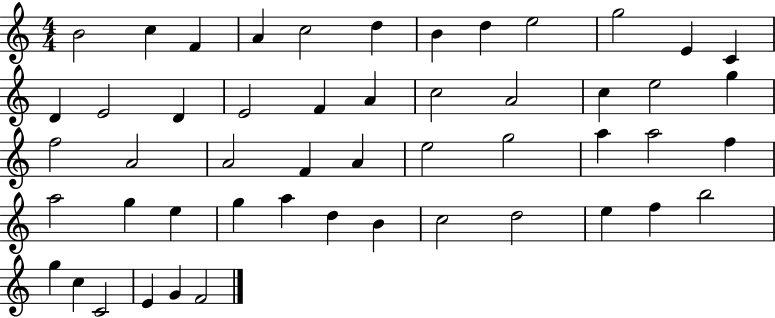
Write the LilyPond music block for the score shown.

{
  \clef treble
  \numericTimeSignature
  \time 4/4
  \key c \major
  b'2 c''4 f'4 | a'4 c''2 d''4 | b'4 d''4 e''2 | g''2 e'4 c'4 | \break d'4 e'2 d'4 | e'2 f'4 a'4 | c''2 a'2 | c''4 e''2 g''4 | \break f''2 a'2 | a'2 f'4 a'4 | e''2 g''2 | a''4 a''2 f''4 | \break a''2 g''4 e''4 | g''4 a''4 d''4 b'4 | c''2 d''2 | e''4 f''4 b''2 | \break g''4 c''4 c'2 | e'4 g'4 f'2 | \bar "|."
}